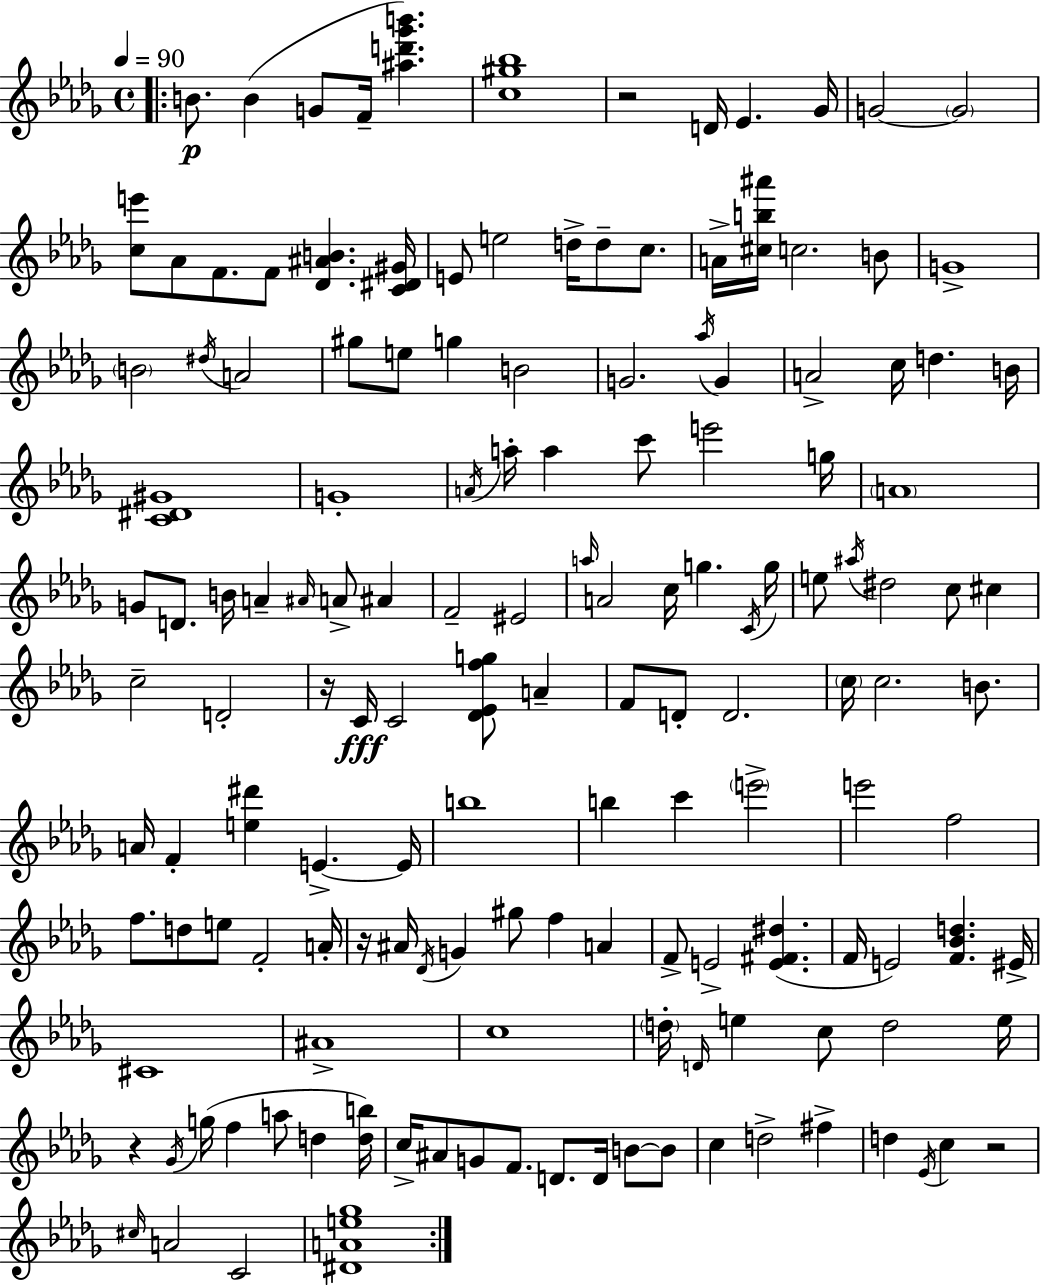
X:1
T:
M:C
L:1/8
Q:1/4=90
K:Bbm
|: !p!=B3/2 (=B2 =G !tenuto!F/2 [^a=d'_g'=b']3) | [c^gb]8 | z4 =D/2 E3 G/2 | =G4- =G4 |
[c=e'] A F3/2 F [D^A=B]3 [C^D^G]/2 | =E =e4 !accent!=d/2 !tenuto!=d c3/2 | !accent!=A/2 [^c=b^a']/2 =c6 =B | !accent!=G8 |
=B4 {/^d/2} =A4 | ^g =e =g2 =B4 | =G6 {/a/2} =G2 | !accent!=A4 c/2 =d3 =B/2 |
[C^D^G]8 | .=G8 | {/=A/2} .=a/2 =a2 c' =e'4 =g/2 | =A8 |
=G =D3/2 =B/2 !tenuto!=A2 {^A/2} !accent!=A ^A2 | !tenuto!F4 ^E4 | {=a/2} =A4 c/2 =g3 {/C/2} =g/2 | =e {/^a/2} ^d4 c ^c2 |
!tenuto!c4 .=D4 | z/2 !fff!C/2 C4 [DEf=g] !tenuto!=A2 | F .=D =D6 | c/2 c6 =B3/2 |
=A/2 .F2 [=e^d']2 !accent!=E3- =E/2 | =b8 | =b2 c'2 !accent!=e'4 | =e'4 f4 |
f3/2 =d =e .F4 .=A/2 | z/2 ^A/2 {/D/2} =G2 ^g f2 =A2 | !accent!F !accent!=E4 ([=E^F^d]3 | F/2 =E4) [FB=d]3 !accent!^E/2 |
^C8 | !accent!^A8 | c8 | .=d/2 {=D/2} =e2 c =d4 =e/2 |
z2 {/G/2} (=g/2 f2 =a =d2 [=d=b]/2) | !accent!c/2 ^A =G F3/2 =D3/2 =D/2 =B- =B | c2 !accent!=d4 !accent!^f2 | =d2 {/E/2} c2 z4 |
{^c/2} =A4 =C4 | [^D=A=eg]8 :|